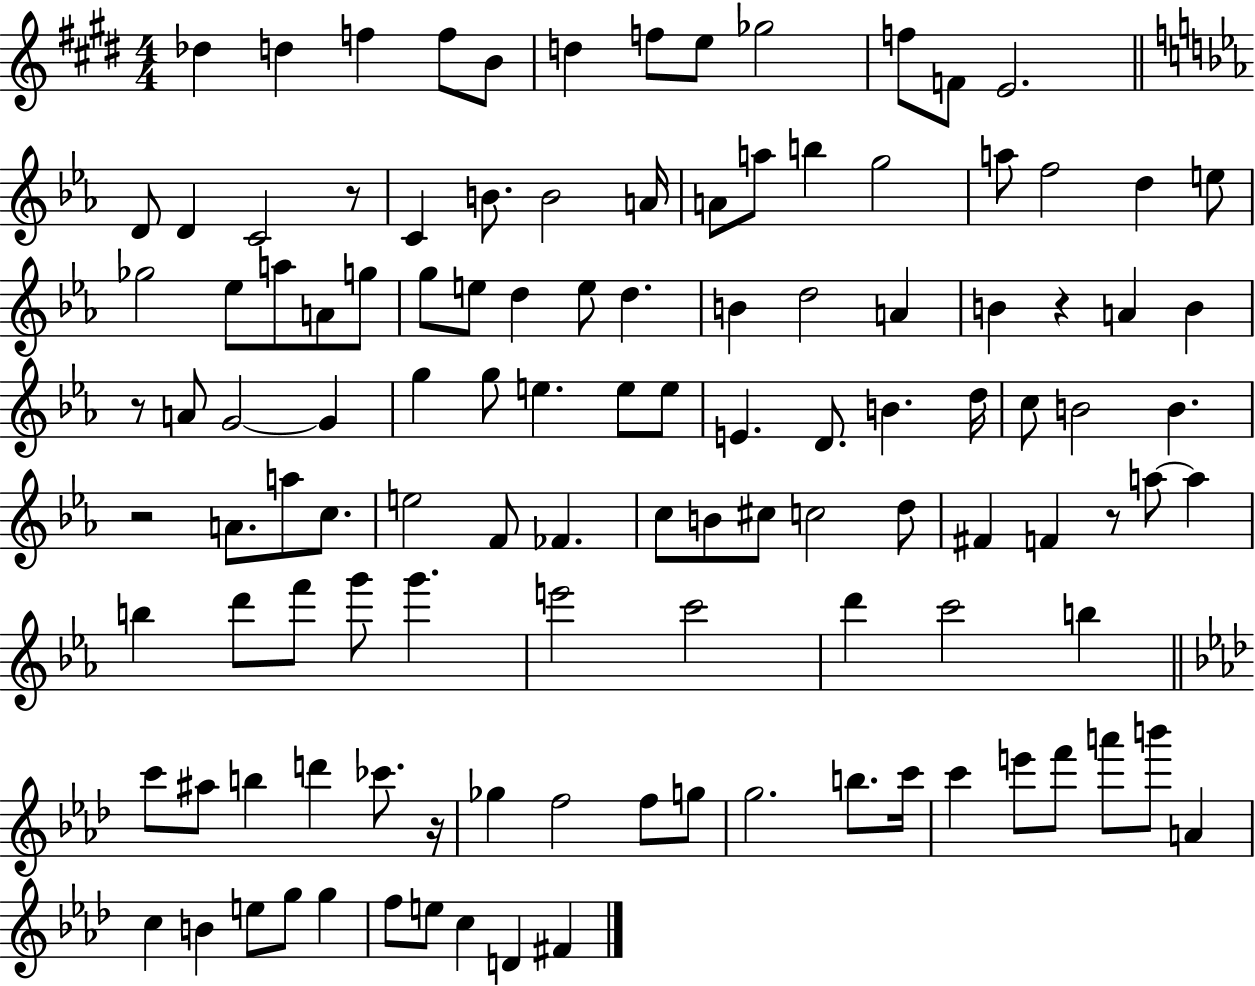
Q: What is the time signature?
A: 4/4